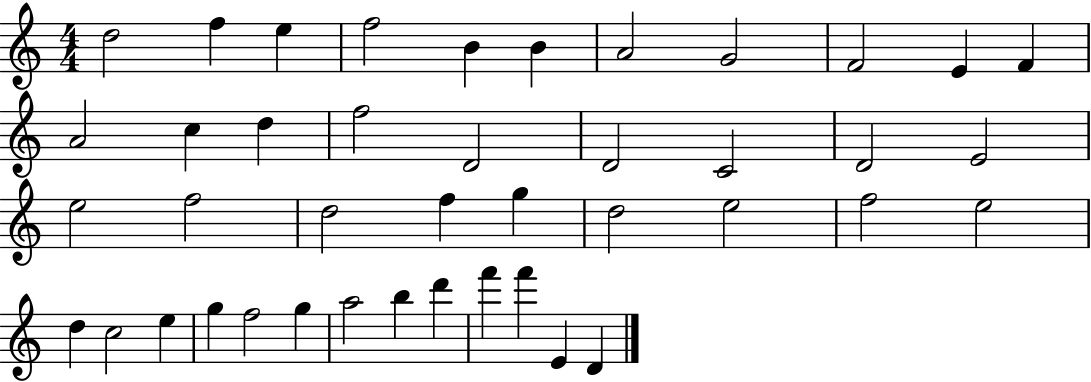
X:1
T:
M:4/4
L:1/8
K:C
d4 f2 e2 | f4 B2 B2 | A4 G4 | F4 E2 F2 |
A4 c2 d2 | f4 D4 | D4 C4 | D4 E4 |
e4 f4 | d4 f2 g2 | d4 e4 | f4 e4 |
d2 c4 e2 | g2 f4 g2 | a4 b2 d'2 | f'2 f'2 E2 D2 |]